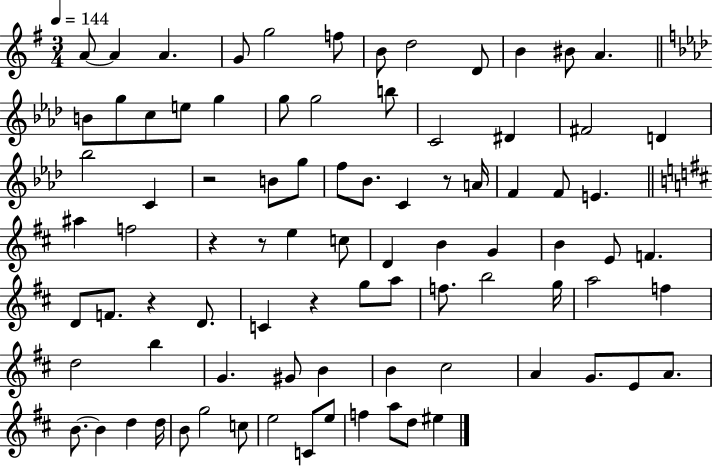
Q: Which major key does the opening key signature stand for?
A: G major